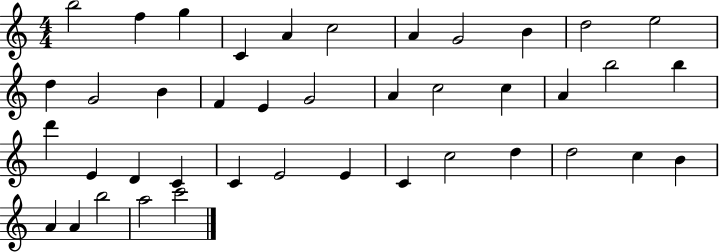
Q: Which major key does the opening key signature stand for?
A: C major